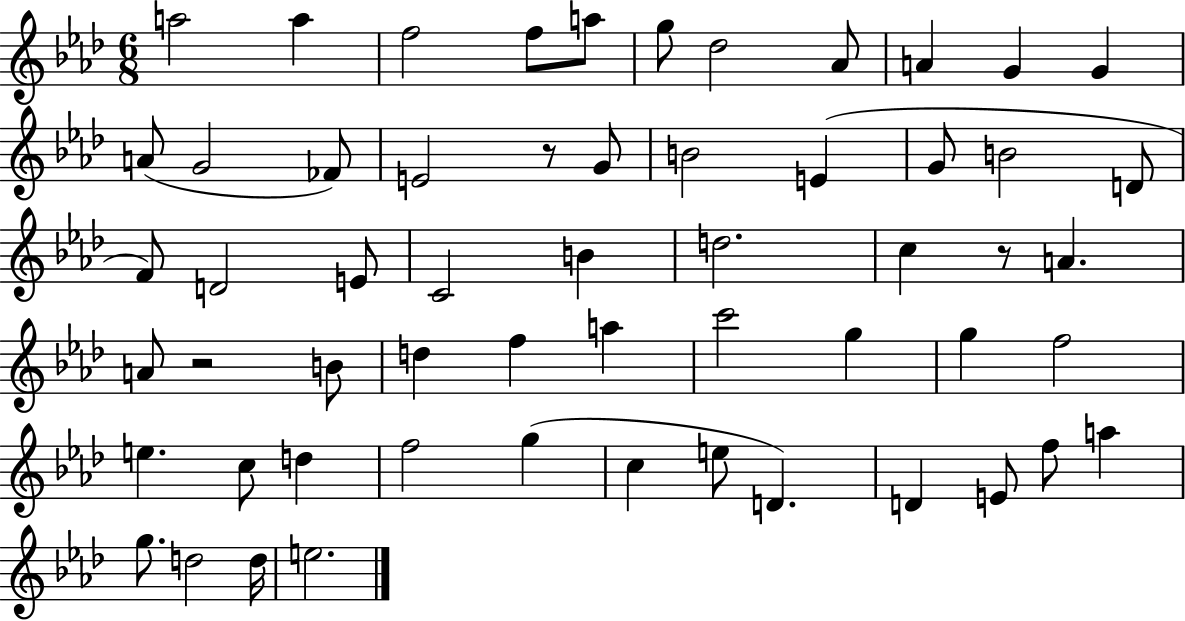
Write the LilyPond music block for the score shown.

{
  \clef treble
  \numericTimeSignature
  \time 6/8
  \key aes \major
  a''2 a''4 | f''2 f''8 a''8 | g''8 des''2 aes'8 | a'4 g'4 g'4 | \break a'8( g'2 fes'8) | e'2 r8 g'8 | b'2 e'4( | g'8 b'2 d'8 | \break f'8) d'2 e'8 | c'2 b'4 | d''2. | c''4 r8 a'4. | \break a'8 r2 b'8 | d''4 f''4 a''4 | c'''2 g''4 | g''4 f''2 | \break e''4. c''8 d''4 | f''2 g''4( | c''4 e''8 d'4.) | d'4 e'8 f''8 a''4 | \break g''8. d''2 d''16 | e''2. | \bar "|."
}